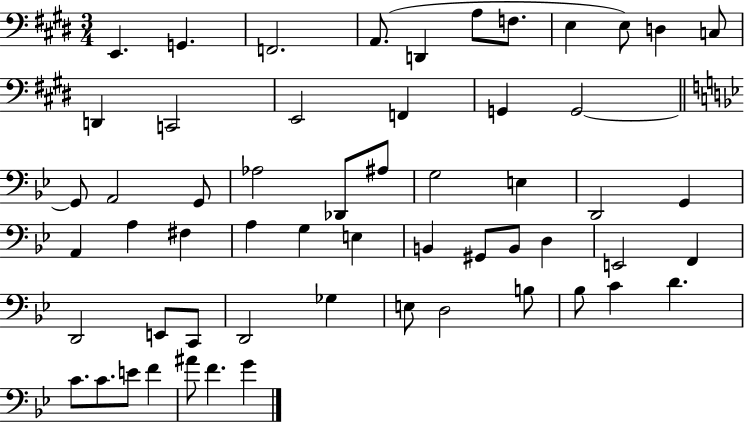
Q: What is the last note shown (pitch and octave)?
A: G4